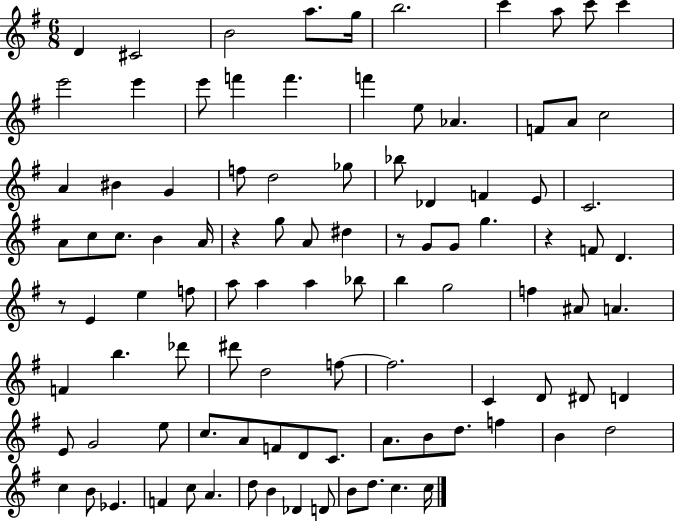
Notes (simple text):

D4/q C#4/h B4/h A5/e. G5/s B5/h. C6/q A5/e C6/e C6/q E6/h E6/q E6/e F6/q F6/q. F6/q E5/e Ab4/q. F4/e A4/e C5/h A4/q B#4/q G4/q F5/e D5/h Gb5/e Bb5/e Db4/q F4/q E4/e C4/h. A4/e C5/e C5/e. B4/q A4/s R/q G5/e A4/e D#5/q R/e G4/e G4/e G5/q. R/q F4/e D4/q. R/e E4/q E5/q F5/e A5/e A5/q A5/q Bb5/e B5/q G5/h F5/q A#4/e A4/q. F4/q B5/q. Db6/e D#6/e D5/h F5/e F5/h. C4/q D4/e D#4/e D4/q E4/e G4/h E5/e C5/e. A4/e F4/e D4/e C4/e. A4/e. B4/e D5/e. F5/q B4/q D5/h C5/q B4/e Eb4/q. F4/q C5/e A4/q. D5/e B4/q Db4/q D4/e B4/e D5/e. C5/q. C5/s